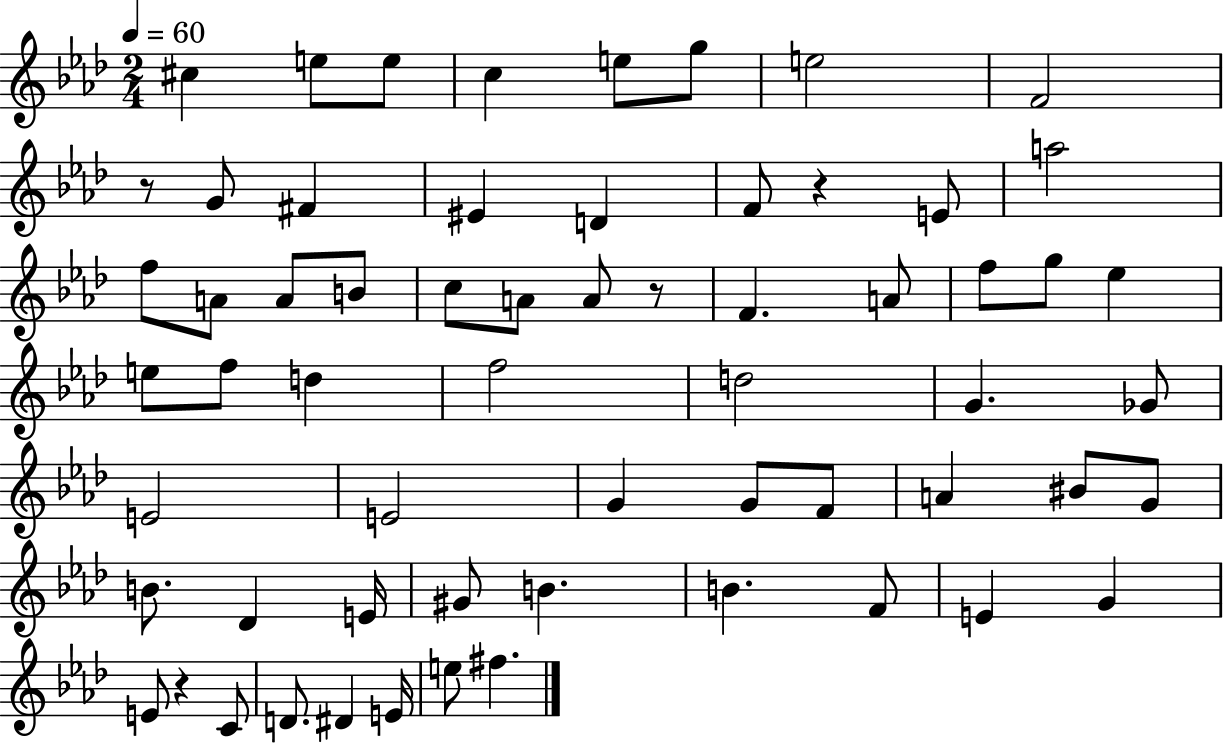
C#5/q E5/e E5/e C5/q E5/e G5/e E5/h F4/h R/e G4/e F#4/q E#4/q D4/q F4/e R/q E4/e A5/h F5/e A4/e A4/e B4/e C5/e A4/e A4/e R/e F4/q. A4/e F5/e G5/e Eb5/q E5/e F5/e D5/q F5/h D5/h G4/q. Gb4/e E4/h E4/h G4/q G4/e F4/e A4/q B#4/e G4/e B4/e. Db4/q E4/s G#4/e B4/q. B4/q. F4/e E4/q G4/q E4/e R/q C4/e D4/e. D#4/q E4/s E5/e F#5/q.